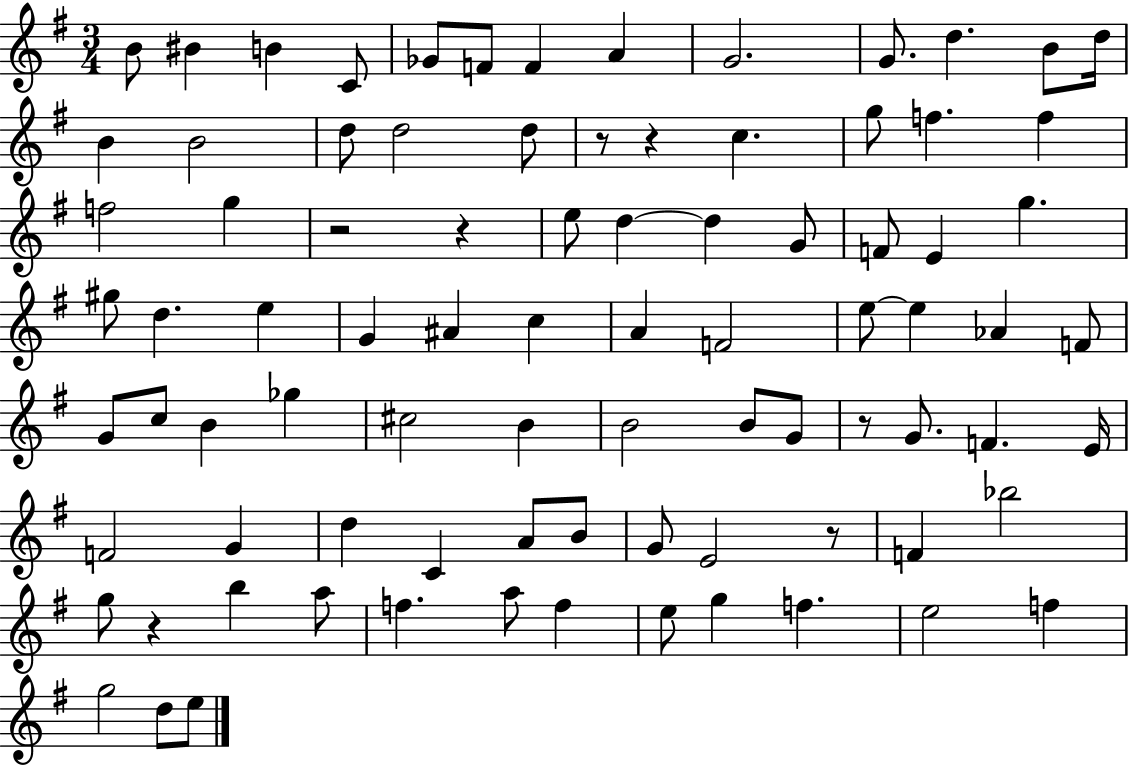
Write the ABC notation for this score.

X:1
T:
M:3/4
L:1/8
K:G
B ^B2 =B2 C | _G =F =F2 A2 | G6 | G3/2 d3 B d/2 |
B2 B4 | d d4 d | z z2 c3 | g =f3 =f2 |
=f4 g2 | z4 z2 | e d2- d2 G | =F E2 g3 |
^g d3 e2 | G2 ^A2 c2 | A2 =F4 | e- e2 _A2 =F |
G c B2 _g2 | ^c4 B2 | B4 B G | z G3/2 =F3 E/2 |
=F4 G2 | d2 C2 A B | G E4 z | =F2 _b4 |
g z2 b2 a | =f3 a =f2 | e g2 =f3 | e4 =f2 |
g4 d e |]